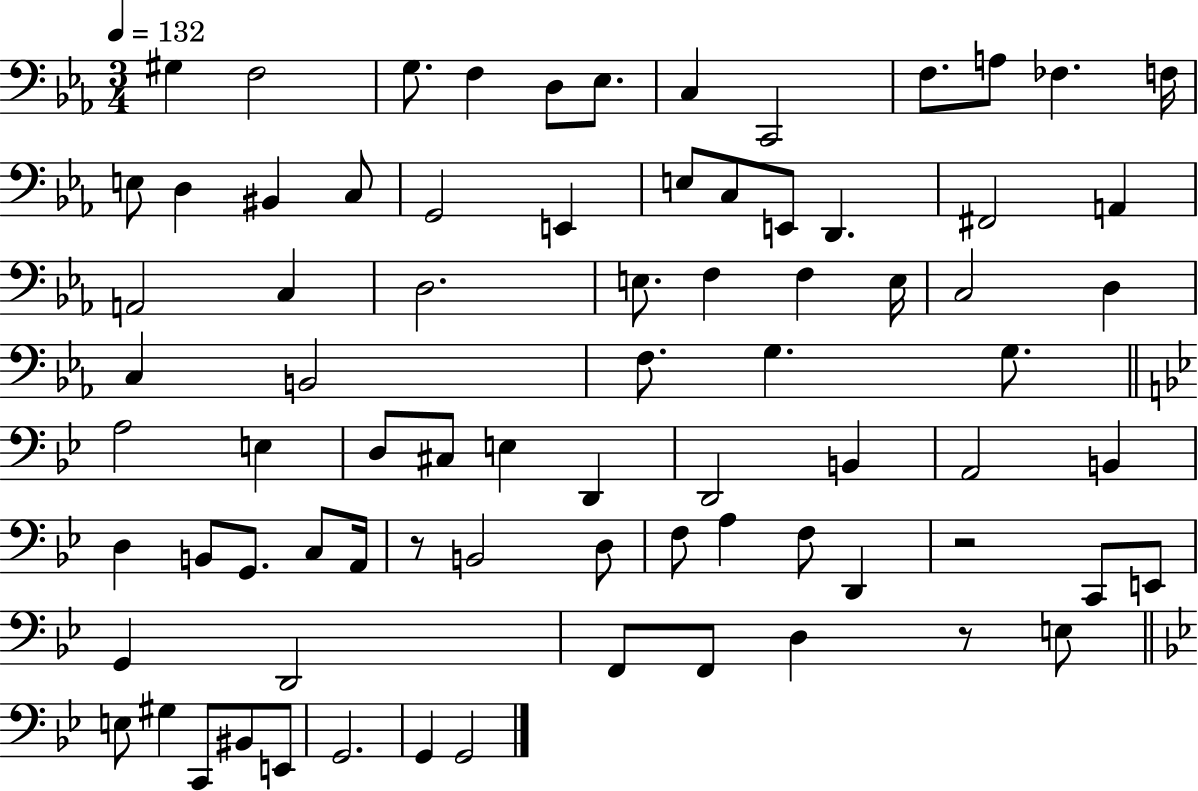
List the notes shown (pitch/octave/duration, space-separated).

G#3/q F3/h G3/e. F3/q D3/e Eb3/e. C3/q C2/h F3/e. A3/e Fb3/q. F3/s E3/e D3/q B#2/q C3/e G2/h E2/q E3/e C3/e E2/e D2/q. F#2/h A2/q A2/h C3/q D3/h. E3/e. F3/q F3/q E3/s C3/h D3/q C3/q B2/h F3/e. G3/q. G3/e. A3/h E3/q D3/e C#3/e E3/q D2/q D2/h B2/q A2/h B2/q D3/q B2/e G2/e. C3/e A2/s R/e B2/h D3/e F3/e A3/q F3/e D2/q R/h C2/e E2/e G2/q D2/h F2/e F2/e D3/q R/e E3/e E3/e G#3/q C2/e B#2/e E2/e G2/h. G2/q G2/h